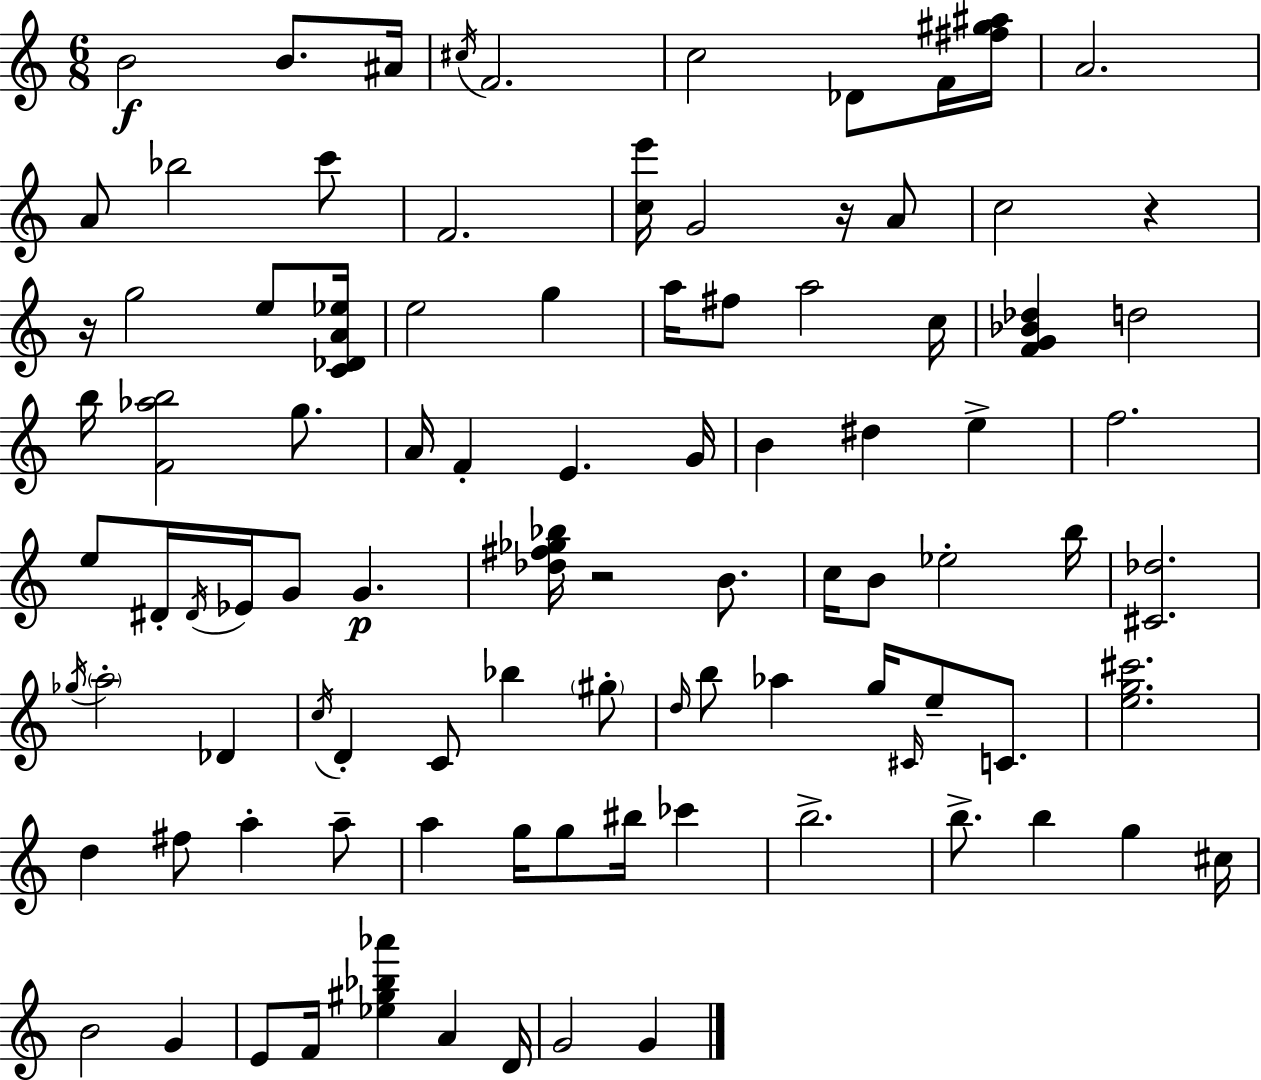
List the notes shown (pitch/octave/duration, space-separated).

B4/h B4/e. A#4/s {C#5/s} F4/h. C5/h Db4/e F4/s [F#5,G#5,A#5]/s A4/h. A4/e Bb5/h C6/e F4/h. [C5,E6]/s G4/h R/s A4/e C5/h R/q R/s G5/h E5/e [C4,Db4,A4,Eb5]/s E5/h G5/q A5/s F#5/e A5/h C5/s [F4,G4,Bb4,Db5]/q D5/h B5/s [F4,Ab5,B5]/h G5/e. A4/s F4/q E4/q. G4/s B4/q D#5/q E5/q F5/h. E5/e D#4/s {D#4/s} Eb4/s G4/e G4/q. [Db5,F#5,Gb5,Bb5]/s R/h B4/e. C5/s B4/e Eb5/h B5/s [C#4,Db5]/h. {Gb5/s} A5/h Db4/q {C5/s} D4/q C4/e Bb5/q G#5/e {D5/s} B5/e Ab5/q G5/s {C#4/s} E5/e C4/e. [E5,G5,C#6]/h. D5/q F#5/e A5/q A5/e A5/q G5/s G5/e B#5/s Cb6/q B5/h. B5/e. B5/q G5/q C#5/s B4/h G4/q E4/e F4/s [Eb5,G#5,Bb5,Ab6]/q A4/q D4/s G4/h G4/q